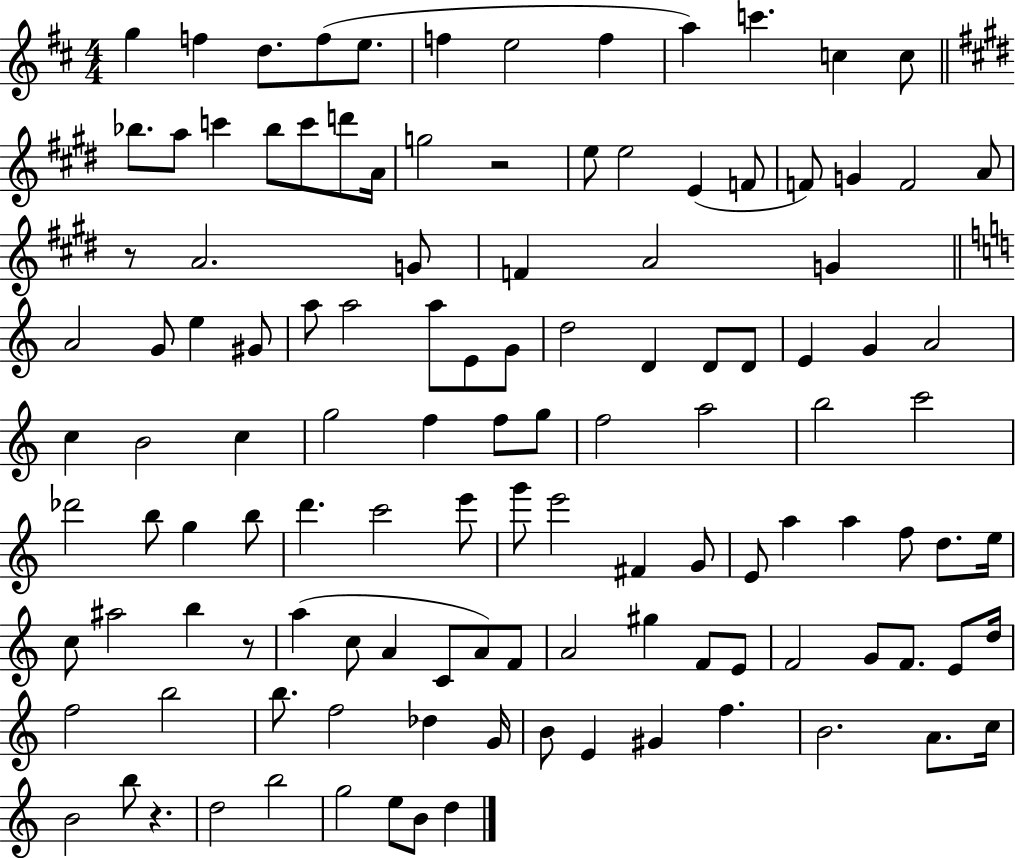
{
  \clef treble
  \numericTimeSignature
  \time 4/4
  \key d \major
  g''4 f''4 d''8. f''8( e''8. | f''4 e''2 f''4 | a''4) c'''4. c''4 c''8 | \bar "||" \break \key e \major bes''8. a''8 c'''4 bes''8 c'''8 d'''8 a'16 | g''2 r2 | e''8 e''2 e'4( f'8 | f'8) g'4 f'2 a'8 | \break r8 a'2. g'8 | f'4 a'2 g'4 | \bar "||" \break \key c \major a'2 g'8 e''4 gis'8 | a''8 a''2 a''8 e'8 g'8 | d''2 d'4 d'8 d'8 | e'4 g'4 a'2 | \break c''4 b'2 c''4 | g''2 f''4 f''8 g''8 | f''2 a''2 | b''2 c'''2 | \break des'''2 b''8 g''4 b''8 | d'''4. c'''2 e'''8 | g'''8 e'''2 fis'4 g'8 | e'8 a''4 a''4 f''8 d''8. e''16 | \break c''8 ais''2 b''4 r8 | a''4( c''8 a'4 c'8 a'8) f'8 | a'2 gis''4 f'8 e'8 | f'2 g'8 f'8. e'8 d''16 | \break f''2 b''2 | b''8. f''2 des''4 g'16 | b'8 e'4 gis'4 f''4. | b'2. a'8. c''16 | \break b'2 b''8 r4. | d''2 b''2 | g''2 e''8 b'8 d''4 | \bar "|."
}